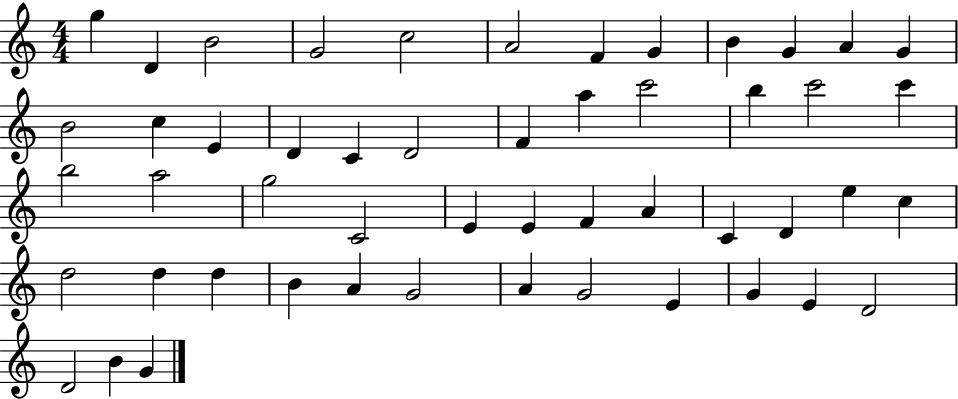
{
  \clef treble
  \numericTimeSignature
  \time 4/4
  \key c \major
  g''4 d'4 b'2 | g'2 c''2 | a'2 f'4 g'4 | b'4 g'4 a'4 g'4 | \break b'2 c''4 e'4 | d'4 c'4 d'2 | f'4 a''4 c'''2 | b''4 c'''2 c'''4 | \break b''2 a''2 | g''2 c'2 | e'4 e'4 f'4 a'4 | c'4 d'4 e''4 c''4 | \break d''2 d''4 d''4 | b'4 a'4 g'2 | a'4 g'2 e'4 | g'4 e'4 d'2 | \break d'2 b'4 g'4 | \bar "|."
}